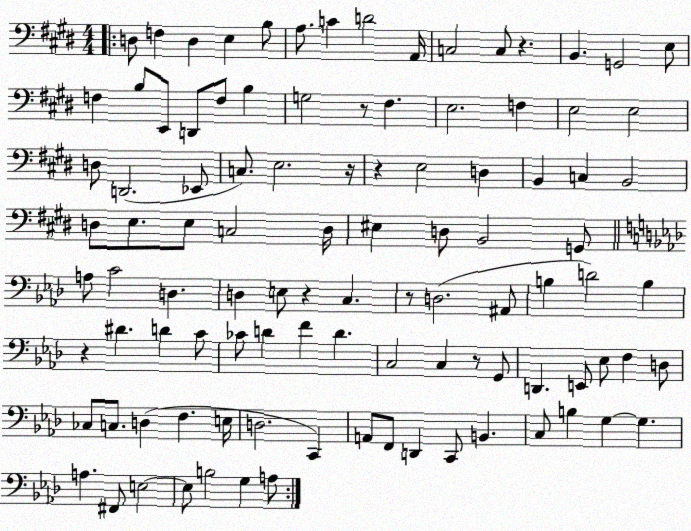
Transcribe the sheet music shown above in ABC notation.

X:1
T:
M:4/4
L:1/8
K:E clef=bass
|: =D, =F,2 =D,2 E,2 B, | A,3/2 =C2 =D4 A,,/2 | =C,4 =C, z3 | B,,3 =G,,4 E, |
=F,2 B, E,, =D,, =F, B,2 | =G,4 z F,3 | E,6 =F,2 | E,4 E,4 |
=D, (=D,,6 _E,, | =C,3/2) E,6 z/2 | z2 E,4 =D,2 | B,,2 =C,2 B,,4 |
=D, E,3/2 E, =C,4 =D,/2 | ^E,2 =D, B,,4 =G,, ||
K:Ab clef=bass
=A, C4 =D,3 | =D,2 =E, z2 C,3 | z (=D,6 ^A,, | =B,2 =D4) =B,2 |
z2 ^D3 =D2 C | _C =D2 F2 =D3 | C,4 C,2 z G,, | =D,,3 =E,, _E, F,2 =D, |
_C, =C,3/2 (=D,2 F,3 =E,/2 | =D,6 C,,2) | =A,, F,, =D,,2 C,, =B,,3 | C, =B,2 G,2- G,3 |
=A,3 ^F,, =E,4- | =E, =B,4 G,2 =A, :|